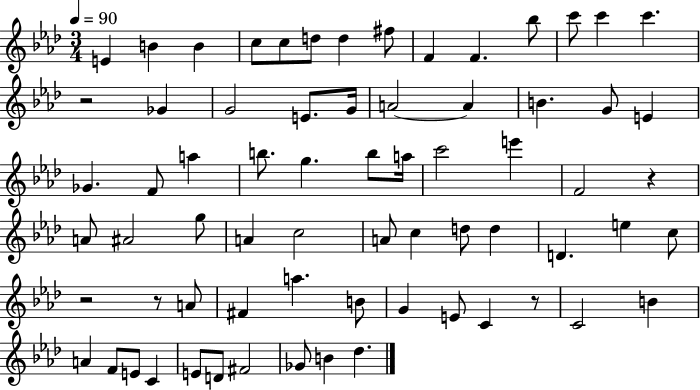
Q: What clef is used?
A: treble